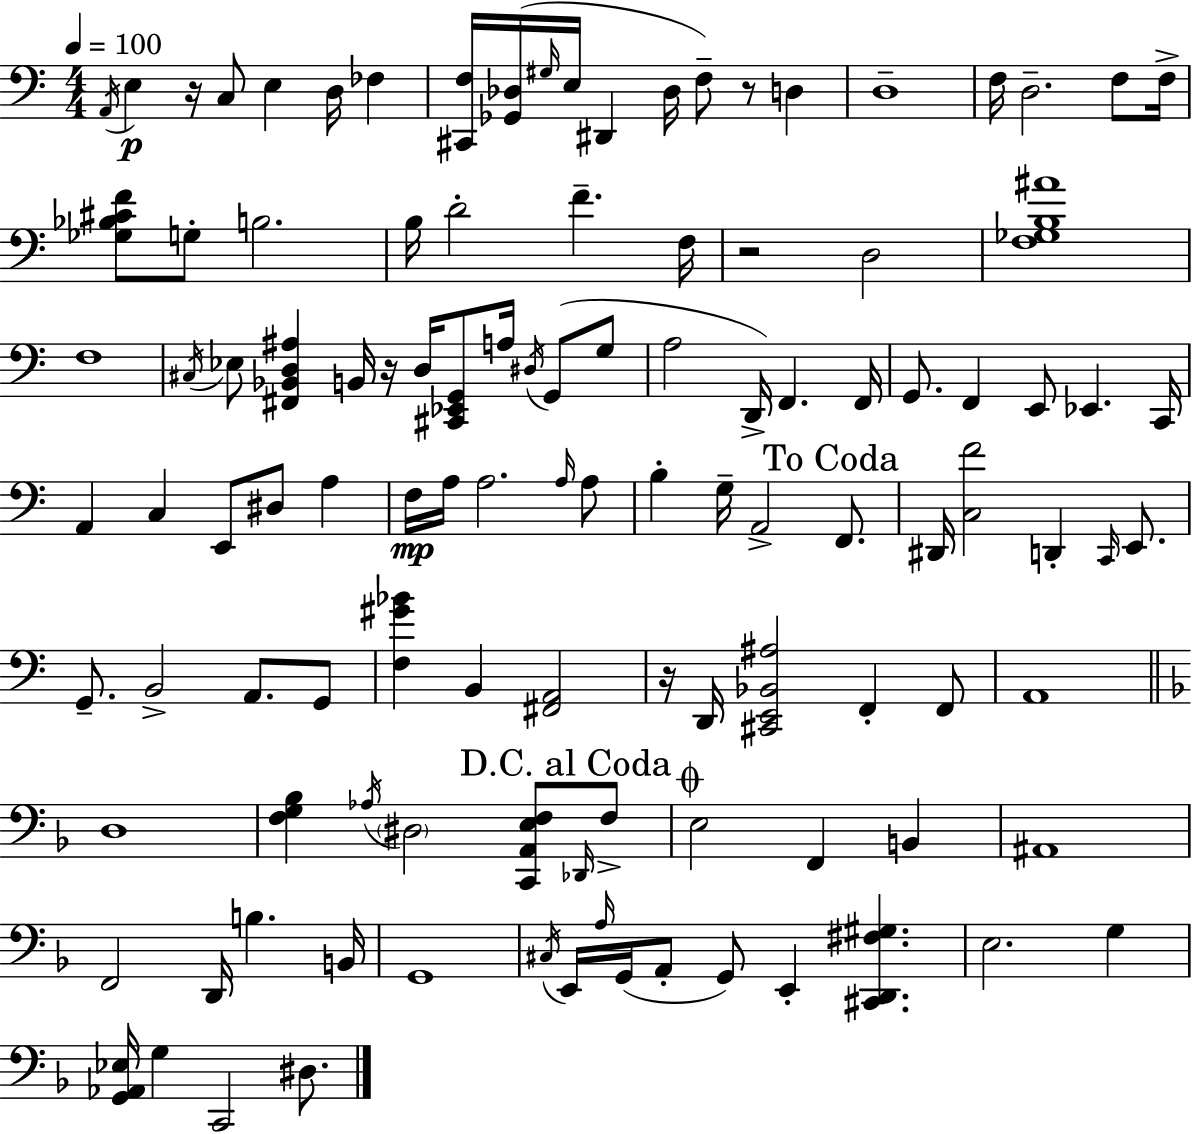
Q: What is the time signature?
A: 4/4